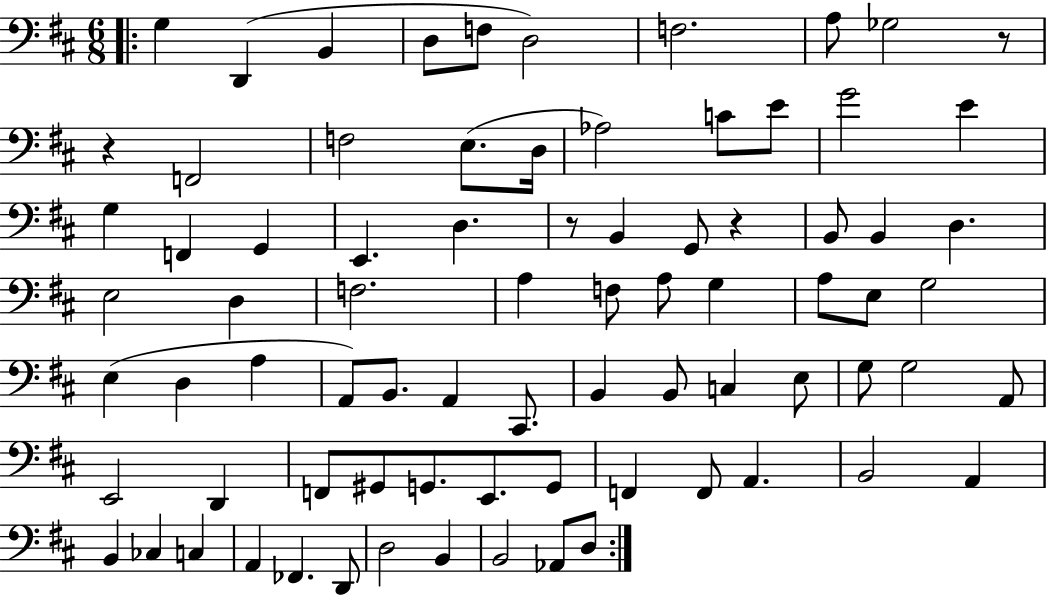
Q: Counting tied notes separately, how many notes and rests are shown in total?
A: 79